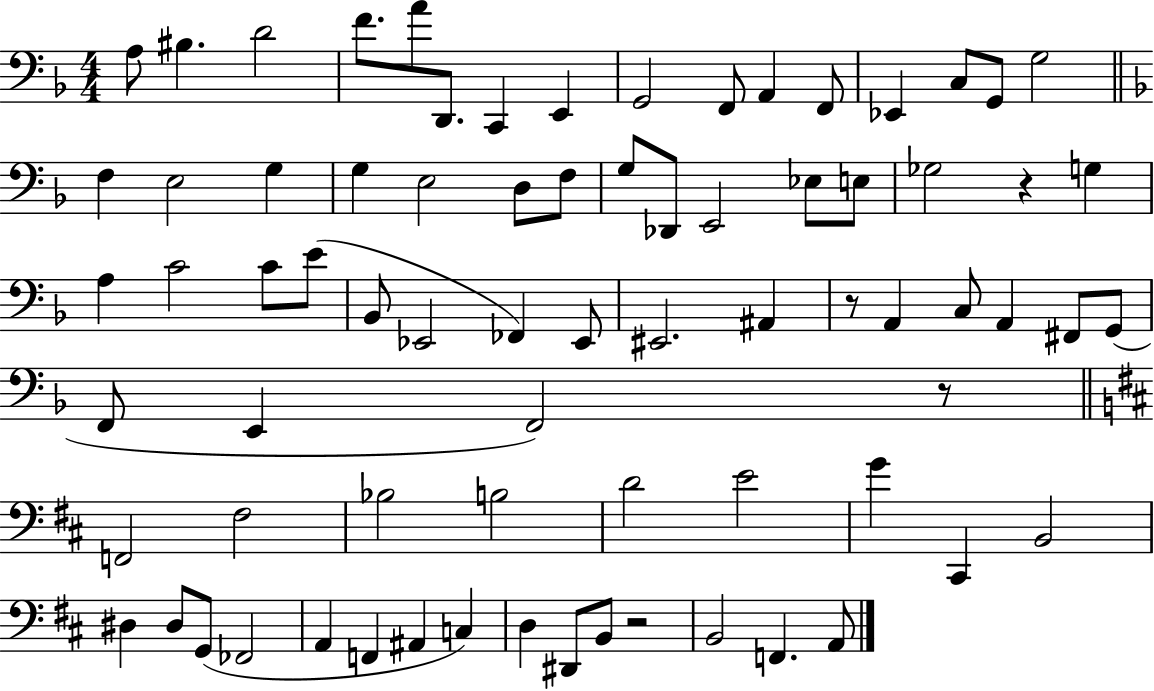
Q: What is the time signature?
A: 4/4